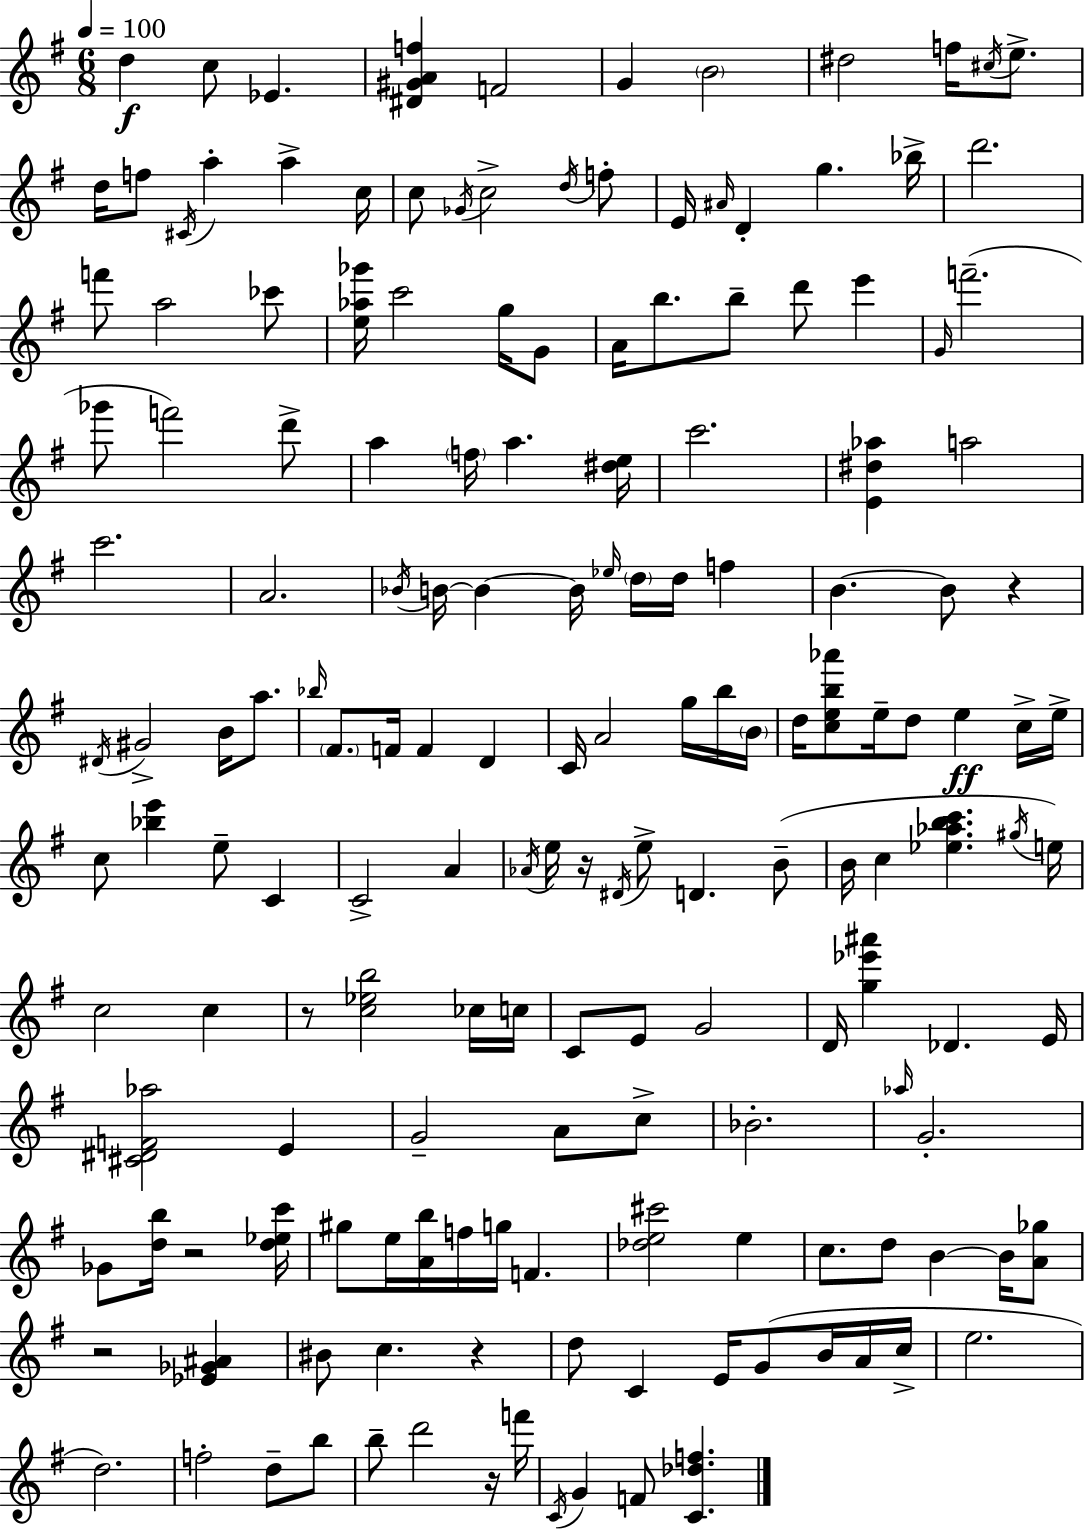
D5/q C5/e Eb4/q. [D#4,G#4,A4,F5]/q F4/h G4/q B4/h D#5/h F5/s {C#5/s} E5/e. D5/s F5/e {C#4/s} A5/q A5/q C5/s C5/e {Gb4/s} C5/h {D5/s} F5/e E4/s {A#4/s} D4/q G5/q. Bb5/s D6/h. F6/e A5/h Cb6/e [E5,Ab5,Gb6]/s C6/h G5/s G4/e A4/s B5/e. B5/e D6/e E6/q {G4/s} F6/h. Gb6/e F6/h D6/e A5/q F5/s A5/q. [D#5,E5]/s C6/h. [E4,D#5,Ab5]/q A5/h C6/h. A4/h. {Bb4/s} B4/s B4/q B4/s {Eb5/s} D5/s D5/s F5/q B4/q. B4/e R/q {D#4/s} G#4/h B4/s A5/e. {Bb5/s} F#4/e. F4/s F4/q D4/q C4/s A4/h G5/s B5/s B4/s D5/s [C5,E5,B5,Ab6]/e E5/s D5/e E5/q C5/s E5/s C5/e [Bb5,E6]/q E5/e C4/q C4/h A4/q {Ab4/s} E5/s R/s {D#4/s} E5/e D4/q. B4/e B4/s C5/q [Eb5,Ab5,B5,C6]/q. {G#5/s} E5/s C5/h C5/q R/e [C5,Eb5,B5]/h Cb5/s C5/s C4/e E4/e G4/h D4/s [G5,Eb6,A#6]/q Db4/q. E4/s [C#4,D#4,F4,Ab5]/h E4/q G4/h A4/e C5/e Bb4/h. {Ab5/s} G4/h. Gb4/e [D5,B5]/s R/h [D5,Eb5,C6]/s G#5/e E5/s [A4,B5]/s F5/s G5/s F4/q. [Db5,E5,C#6]/h E5/q C5/e. D5/e B4/q B4/s [A4,Gb5]/e R/h [Eb4,Gb4,A#4]/q B#4/e C5/q. R/q D5/e C4/q E4/s G4/e B4/s A4/s C5/s E5/h. D5/h. F5/h D5/e B5/e B5/e D6/h R/s F6/s {C4/s} G4/q F4/e [C4,Db5,F5]/q.